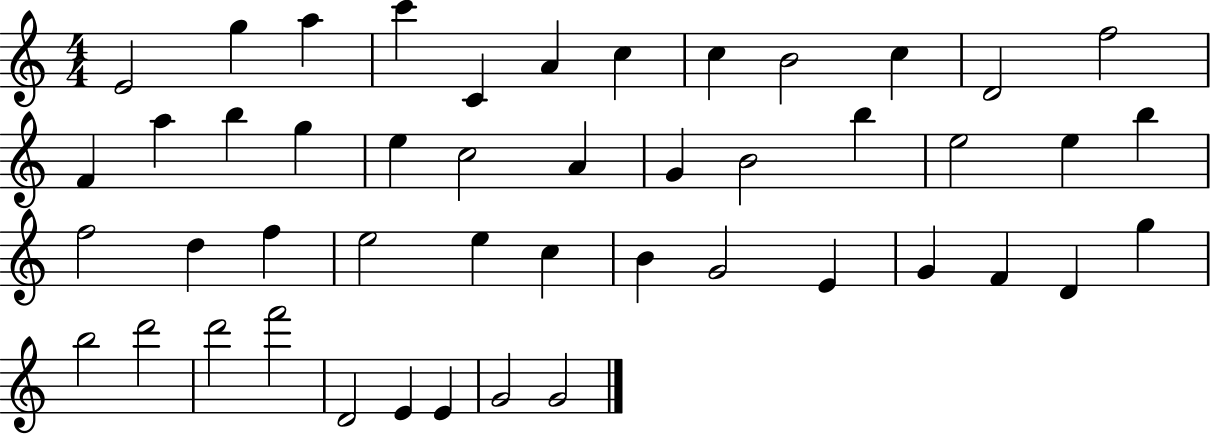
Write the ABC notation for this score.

X:1
T:
M:4/4
L:1/8
K:C
E4 g2 a2 | c'2 C2 A2 c2 | c2 B4 c2 | D4 f4 |
F2 a2 b2 g2 | e2 c4 A2 | G2 B4 b2 | e4 e2 b2 |
f4 d2 f2 | e4 e2 c2 | B2 G4 E2 | G2 F2 D2 g2 |
b4 d'4 | d'4 f'4 | D4 E2 E2 | G4 G4 |]